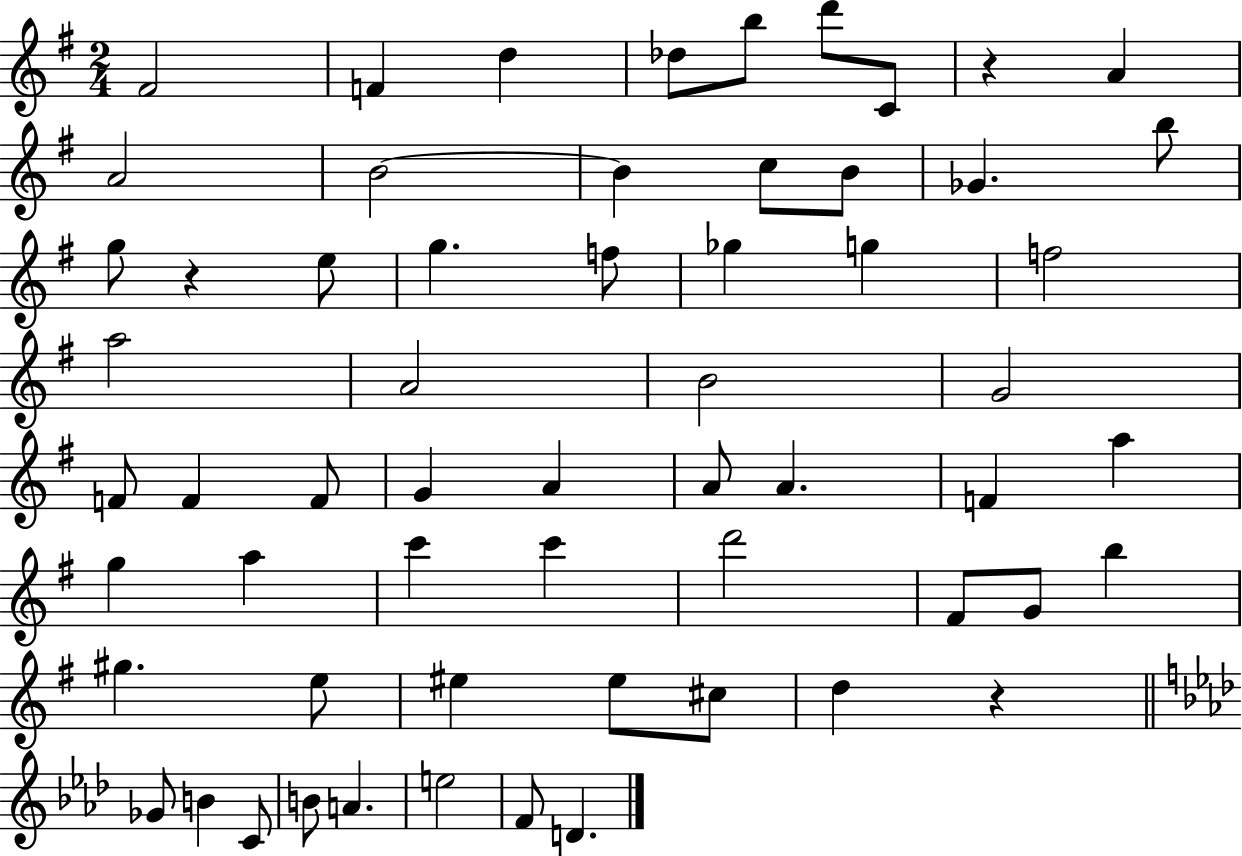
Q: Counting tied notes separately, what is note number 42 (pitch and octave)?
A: G4